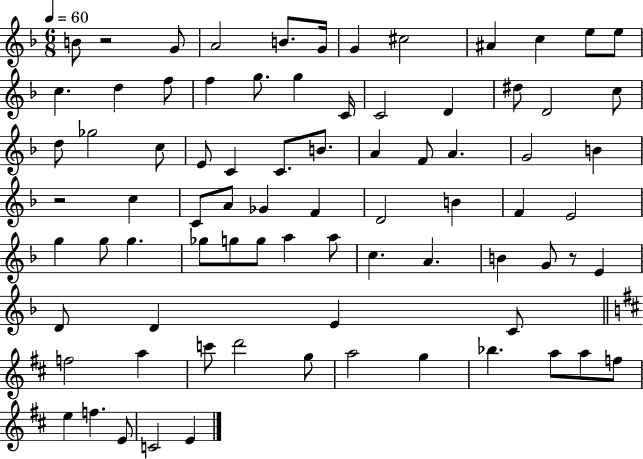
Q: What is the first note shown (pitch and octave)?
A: B4